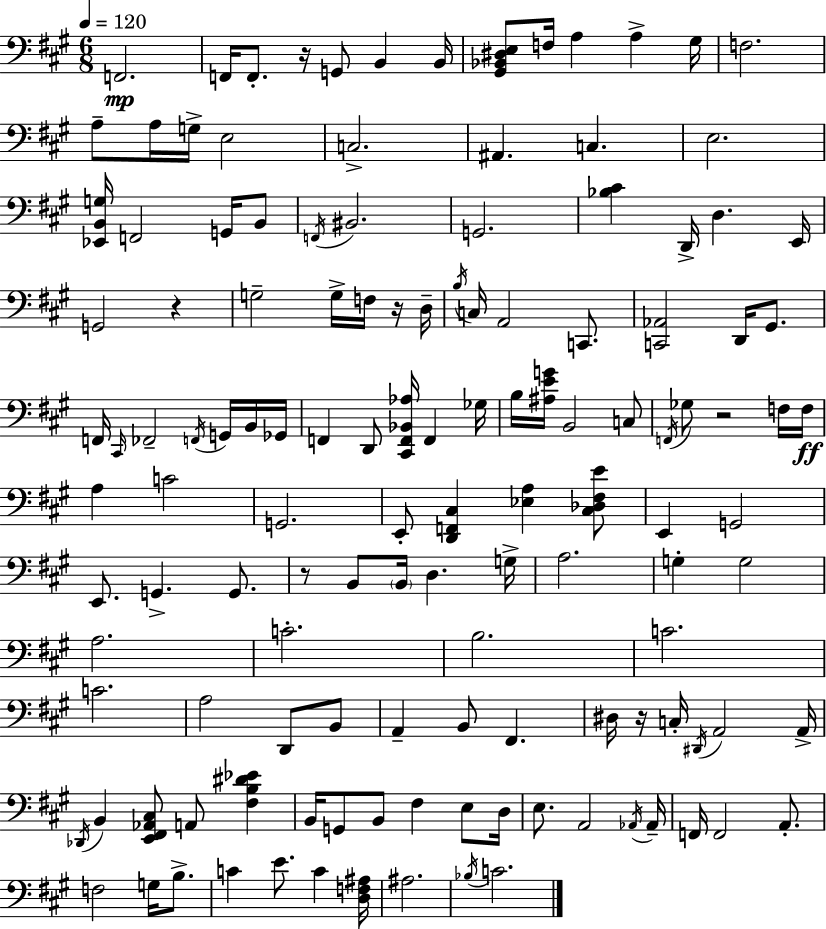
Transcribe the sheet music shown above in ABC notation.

X:1
T:
M:6/8
L:1/8
Q:1/4=120
K:A clef=bass
!mp!=F,,6 | =F,,/2 .=F,,3/2 z/2 =G,, B,,2 B,,/2 | [G,,_B,,^D,E,] =F,/2 A,2 !accent!A,2 G,/2 | =F,6 |
!tenuto!A, A,/2 !accent!=G,/2 E,4 | !accent!=C,6 | ^A,,3 =C,3 | E,6 |
[_E,,B,,=G,]/2 =F,,4 =G,,/2 B,, | {/=F,,/2} ^B,,6 | =G,,6 | [_B,C]2 !accent!D,,/2 D,3 E,,/2 |
=G,,4 z2 | !tenuto!=G,4 !accent!=G,/2 =F,/2 z/2 !tenuto!D,/2 | {/B,/2} =C,/2 A,,4 =C,,3/2 | [=C,,_A,,]4 D,,/2 G,,3/2 |
=F,,/2 {C,,/2} !tenuto!_F,,4 {/=F,,/2} =G,,/2 B,,/2 _G,,/2 | =F,,2 D,, [C,,=F,,_B,,_A,]/2 =F,,2 _G,/2 | B,/2 [^A,E=G]/2 B,,4 =C, | {/=F,,/2} _G, z4 =F,/2 !ff!=F,/2 |
A,2 =C4 | =G,,6 | .E,, [D,,=F,,C,]2 [_E,A,]2 [C,_D,^F,=E] | E,,2 =G,,4 |
E,,3/2 !accent!=G,,3 =G,,3/2 | z B,, B,,/2 D,3 !accent!=G,/2 | A,6 | .=G,2 =G,4 |
A,6 | .=C6 | B,6 | =C6 |
=C6 | A,4 D,, B,, | !tenuto!A,,2 B,, F,,3 | ^D,/2 z/2 .=C,/2 {/^D,,/2} A,,4 !accent!A,,/2 |
{/_D,,/2} B,,2 [E,,F,,_A,,C,] =A,, [F,B,^D_E]2 | B,,/2 =G,, B,, F,2 E, D,/2 | E,3/2 A,,4 {/_A,,/2} !tenuto!_A,,/2 | =F,,/2 =F,,4 .A,,3/2 |
=F,4 =G,/2 !accent!B,3/2 | =C2 E3/2 =C2 [D,=F,^A,]/2 | ^A,6 | {/_B,/2} =C6 |]